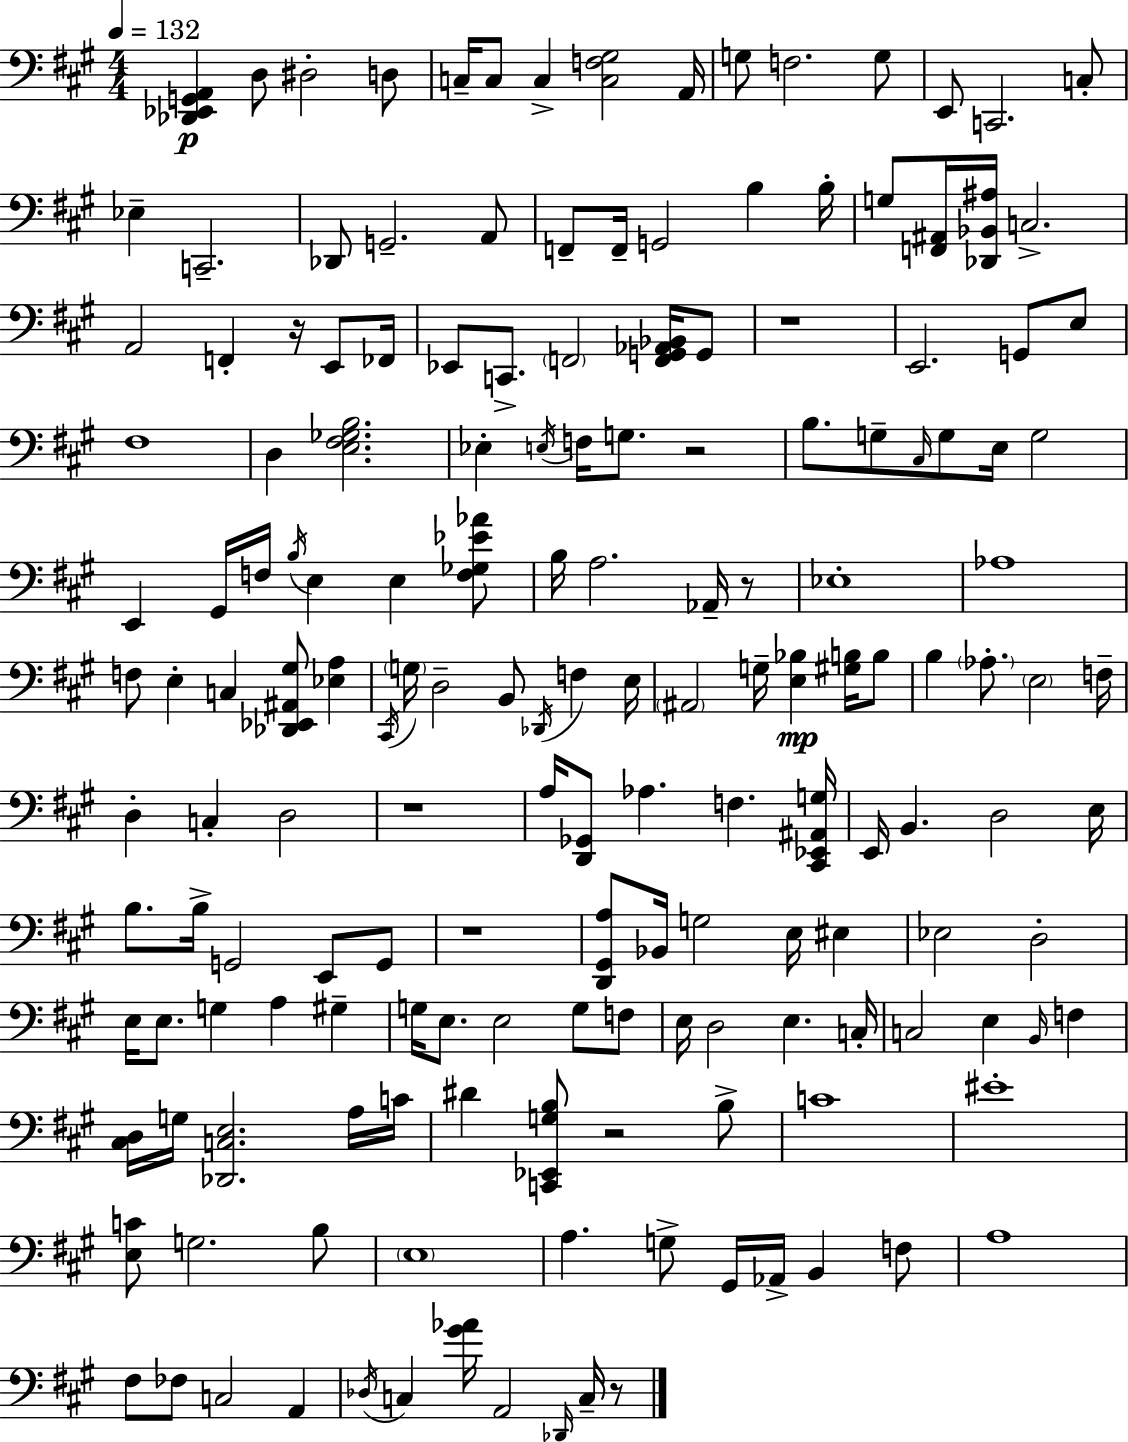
X:1
T:
M:4/4
L:1/8
Q:1/4=132
K:A clef=bass
!p![_D,,_E,,=G,,A,,]2 =D, .^D,4 =D, | !tenuto!=C,/2 =C, !accent!=C,2 [=C,=F,G,]4 A,,/2 | =G, =F,6 =G, | E,, =C,,6 .=C, |
!tenuto!_E,2 !tenuto!=C,,6 | _D,, !tenuto!=G,,6 A,, | !tenuto!=F,, !tenuto!=F,,/2 =G,,4 B,2 .B,/2 | =G, [=F,,^A,,]/2 [_D,,_B,,^A,]/2 !accent!=C,6 |
A,,4 .=F,,2 z/2 E,, _F,,/2 | _E,, !accent!=C,,3/2 =F,,4 [=F,,=G,,_A,,_B,,]/2 =G,, | z8 | E,,6 =G,, E, |
F,8 | D,2 [E,F,_G,B,]6 | ._E,2 {/=E,/2} =F,/2 =G,3/2 z4 | B,3/2 !tenuto!=G, {C,/2} =G, E,/2 =G,4 |
E,,2 G,,/2 =F,/2 {/B,/2} E,2 E,2 [=F,_G,_E_A] | B,/2 A,6 !tenuto!_A,,/2 z | ._E,8 | _A,8 |
=F, .E,2 =C,2 [_D,,_E,,^A,,G,] [_E,=A,]2 | {/C,,/2} =G,/2 !tenuto!D,4 B,, {/_D,,/2} =F,2 E,/2 | ^A,,4 !tenuto!=G,/2 !mp![E,_B,]2 [^G,=B,]/2 =B, | B,2 ._A,3/2 E,4 !tenuto!=F,/2 |
.D,2 .=C,2 D,4 | z8 | A,/2 [D,,_G,,] _A,3 =F,3 [C,,_E,,^A,,=G,]/2 | E,,/2 B,,3 D,4 E,/2 |
B,3/2 !accent!B,/2 =G,,4 E,, =G,, | z8 | [D,,G,,A,] _B,,/2 =G,4 E,/2 ^E,2 | _E,4 .D,4 |
E,/2 E,3/2 =G,2 A,2 !tenuto!^G,2 | =G,/2 E,3/2 E,4 =G, =F, | E,/2 D,4 E,3 .=C,/2 | =C,4 E,2 {B,,/2} =F,2 |
[C,D,]/2 =G,/2 [_D,,=C,E,]6 A,/2 =C/2 | ^D2 [=C,,_E,,=G,B,] z4 !accent!B, | =C8 | .^E8 |
[E,=C] =G,6 B, | E,8 | A,3 !accent!=G, ^G,,/2 !accent!_A,,/2 B,,2 =F, | A,8 |
F, _F, =C,4 A,,2 | {/_D,/2} =C,2 [G_A]/2 =A,,4 {_D,,/2} !tenuto!=C,/2 z |]